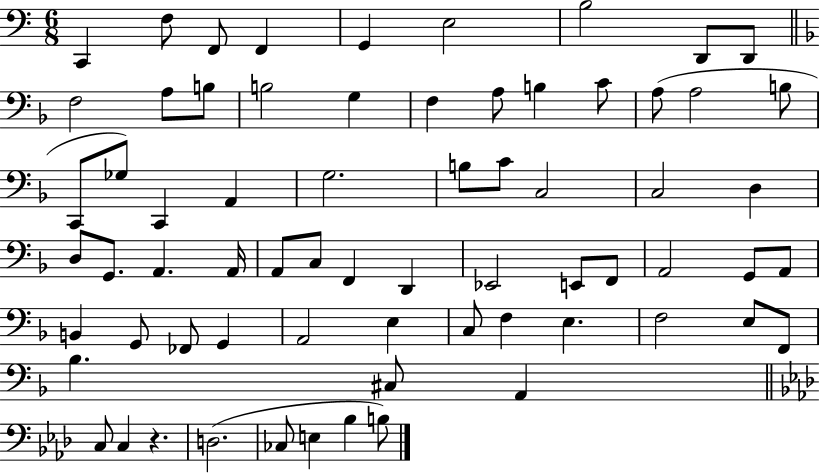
X:1
T:
M:6/8
L:1/8
K:C clef=bass
C,,2 F, F,, F,,2 | G,,2 E,4 | B,4 D,, D,, ||
K:Dm clef=bass
F,4 A, =B, | =B,4 G,2 | F,2 A, =B,2 C | (A, A,4 =B, |
C,, _G,) C,,2 A,,2 | G,6 | =B, C C,4 | C,4 D,2 |
D, G,,3/2 A,,3 A,,/2 | A,, C, F,,2 D,,2 | _E,,4 =E,, F,, | A,,4 G,, A,, |
=B,,2 G,, _F,, G,,2 | A,,4 E,2 | C, F,2 E,3 | F,4 E, F,, |
B,3 ^C, A,,2 ||
K:Ab clef=bass
C, C,2 z3 | (=D,6 | _C, =E,2 B,2 =B,) |]